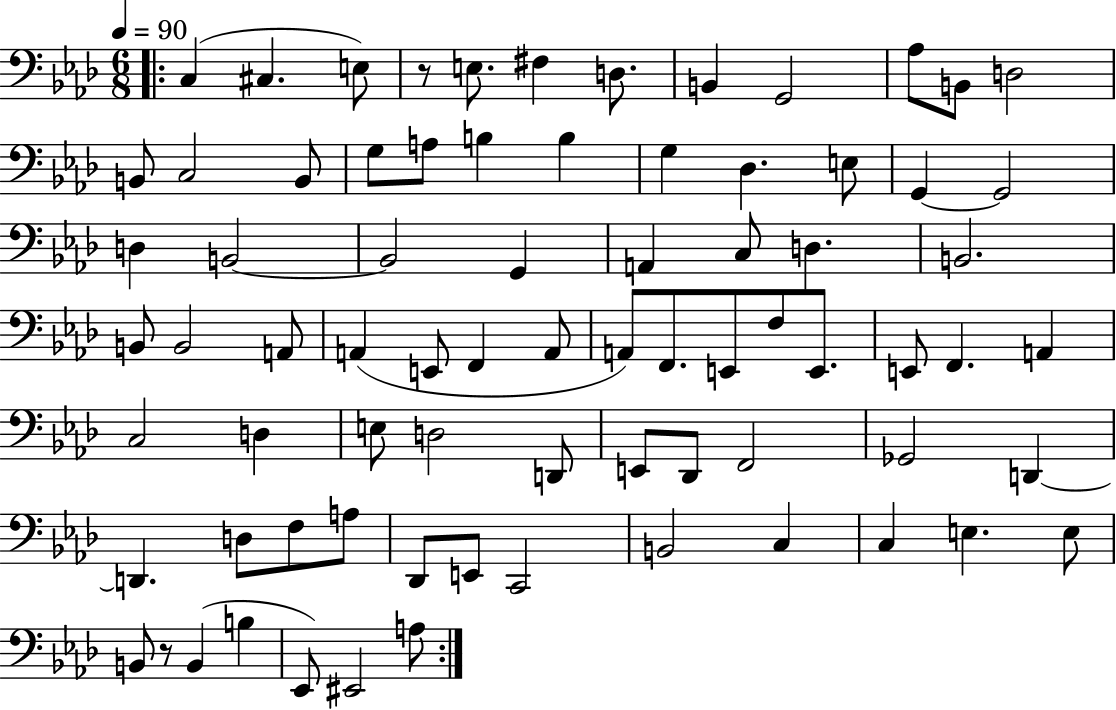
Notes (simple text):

C3/q C#3/q. E3/e R/e E3/e. F#3/q D3/e. B2/q G2/h Ab3/e B2/e D3/h B2/e C3/h B2/e G3/e A3/e B3/q B3/q G3/q Db3/q. E3/e G2/q G2/h D3/q B2/h B2/h G2/q A2/q C3/e D3/q. B2/h. B2/e B2/h A2/e A2/q E2/e F2/q A2/e A2/e F2/e. E2/e F3/e E2/e. E2/e F2/q. A2/q C3/h D3/q E3/e D3/h D2/e E2/e Db2/e F2/h Gb2/h D2/q D2/q. D3/e F3/e A3/e Db2/e E2/e C2/h B2/h C3/q C3/q E3/q. E3/e B2/e R/e B2/q B3/q Eb2/e E#2/h A3/e